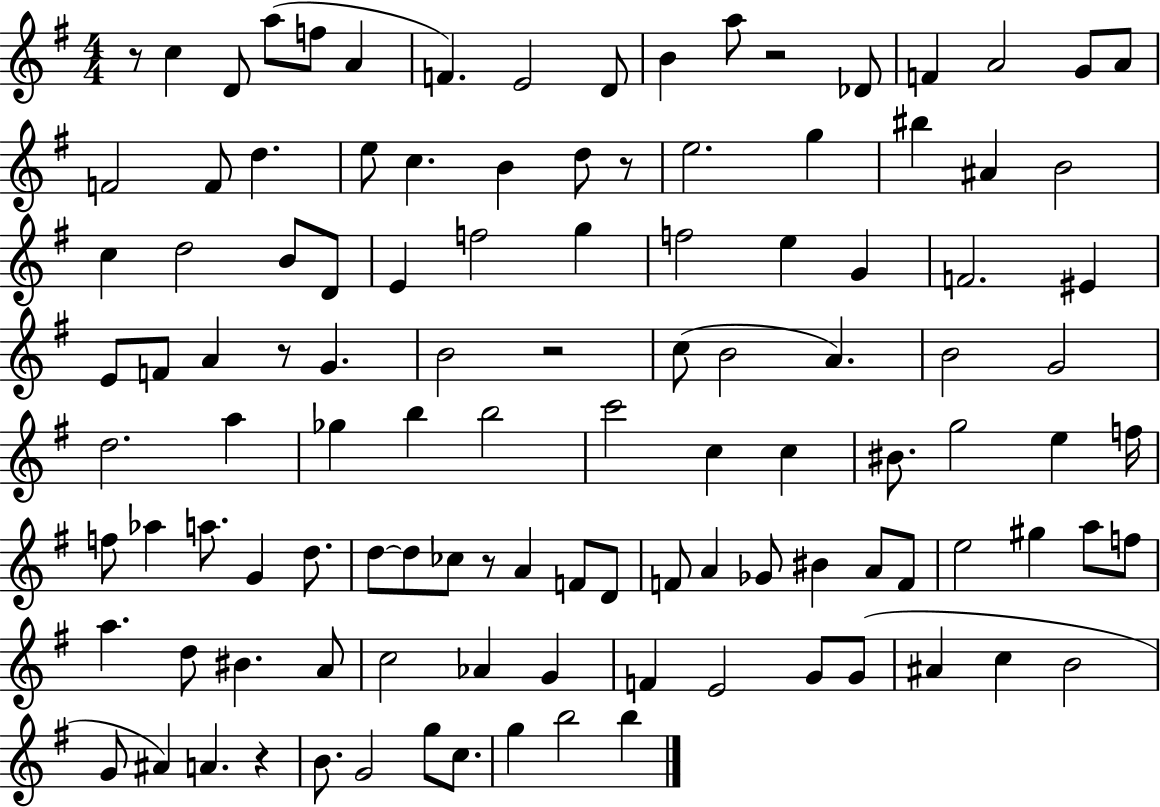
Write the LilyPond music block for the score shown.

{
  \clef treble
  \numericTimeSignature
  \time 4/4
  \key g \major
  r8 c''4 d'8 a''8( f''8 a'4 | f'4.) e'2 d'8 | b'4 a''8 r2 des'8 | f'4 a'2 g'8 a'8 | \break f'2 f'8 d''4. | e''8 c''4. b'4 d''8 r8 | e''2. g''4 | bis''4 ais'4 b'2 | \break c''4 d''2 b'8 d'8 | e'4 f''2 g''4 | f''2 e''4 g'4 | f'2. eis'4 | \break e'8 f'8 a'4 r8 g'4. | b'2 r2 | c''8( b'2 a'4.) | b'2 g'2 | \break d''2. a''4 | ges''4 b''4 b''2 | c'''2 c''4 c''4 | bis'8. g''2 e''4 f''16 | \break f''8 aes''4 a''8. g'4 d''8. | d''8~ d''8 ces''8 r8 a'4 f'8 d'8 | f'8 a'4 ges'8 bis'4 a'8 f'8 | e''2 gis''4 a''8 f''8 | \break a''4. d''8 bis'4. a'8 | c''2 aes'4 g'4 | f'4 e'2 g'8 g'8( | ais'4 c''4 b'2 | \break g'8 ais'4) a'4. r4 | b'8. g'2 g''8 c''8. | g''4 b''2 b''4 | \bar "|."
}